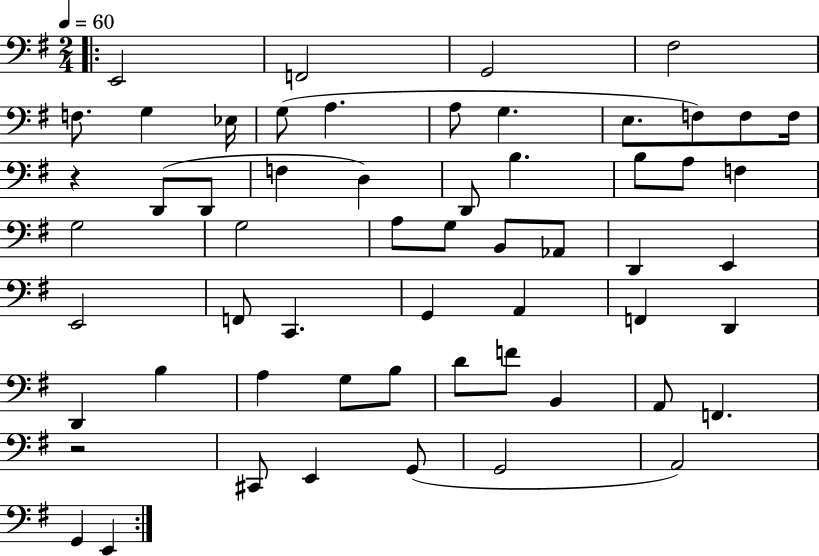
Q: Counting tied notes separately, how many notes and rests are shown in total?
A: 58